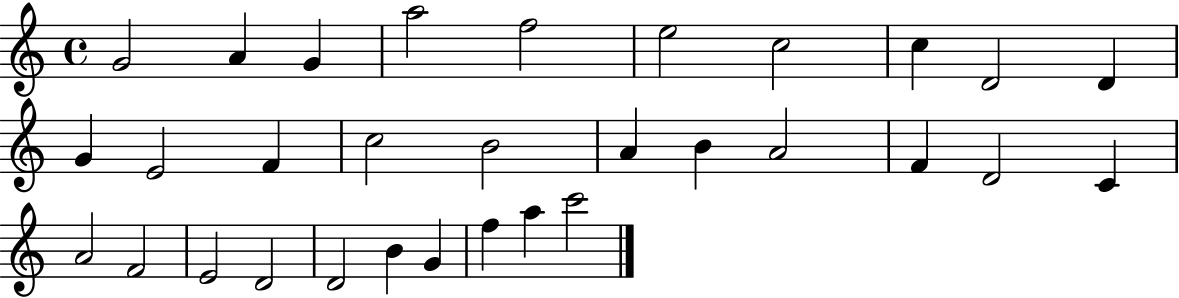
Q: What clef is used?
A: treble